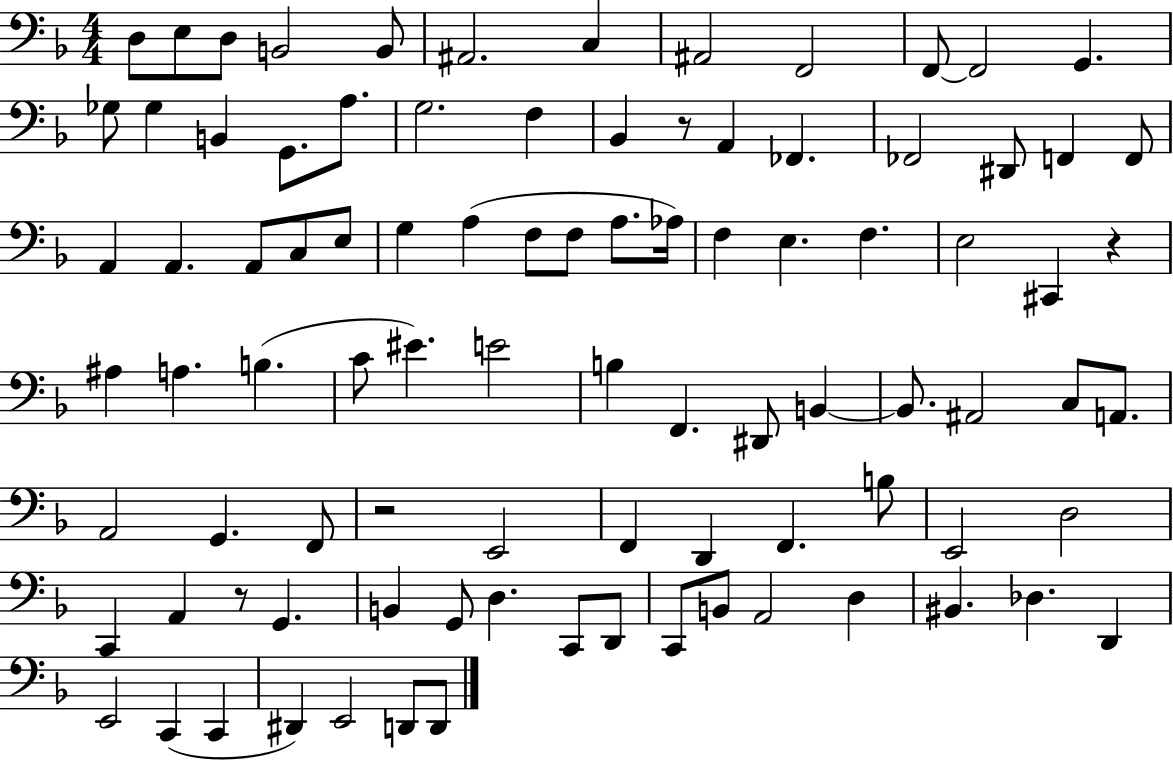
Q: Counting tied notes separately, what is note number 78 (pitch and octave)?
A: D3